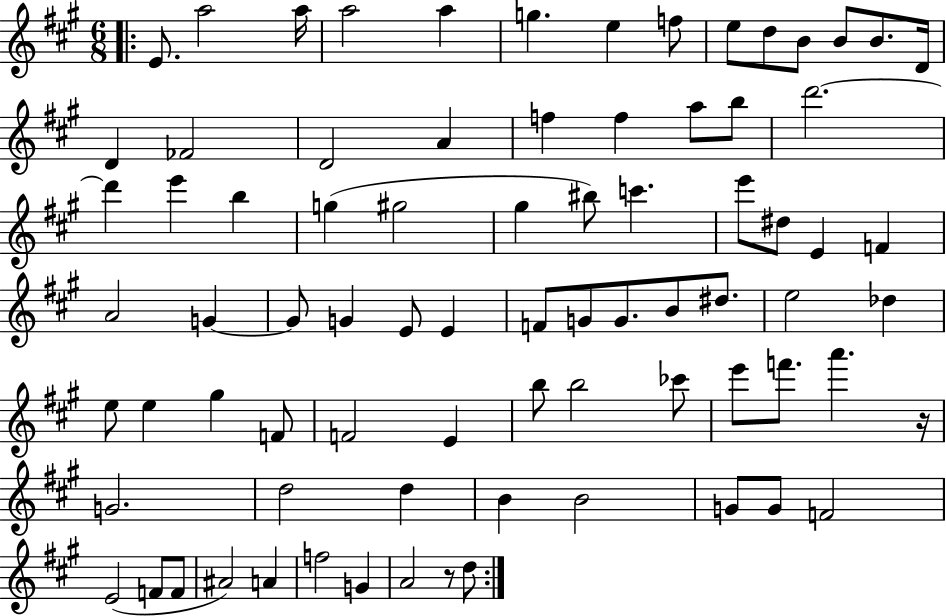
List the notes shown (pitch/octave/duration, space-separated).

E4/e. A5/h A5/s A5/h A5/q G5/q. E5/q F5/e E5/e D5/e B4/e B4/e B4/e. D4/s D4/q Fb4/h D4/h A4/q F5/q F5/q A5/e B5/e D6/h. D6/q E6/q B5/q G5/q G#5/h G#5/q B#5/e C6/q. E6/e D#5/e E4/q F4/q A4/h G4/q G4/e G4/q E4/e E4/q F4/e G4/e G4/e. B4/e D#5/e. E5/h Db5/q E5/e E5/q G#5/q F4/e F4/h E4/q B5/e B5/h Cb6/e E6/e F6/e. A6/q. R/s G4/h. D5/h D5/q B4/q B4/h G4/e G4/e F4/h E4/h F4/e F4/e A#4/h A4/q F5/h G4/q A4/h R/e D5/e